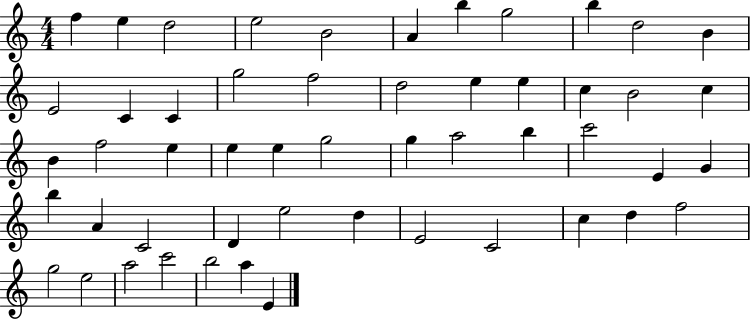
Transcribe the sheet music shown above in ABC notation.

X:1
T:
M:4/4
L:1/8
K:C
f2 e2 d4 | e4 B4 | A2 b2 g4 | b2 d4 B2 |
E4 C2 C2 | g4 f4 | d4 e2 e2 | c2 B4 c2 |
B2 f4 e2 | e2 e2 g4 | g2 a4 b2 | c'4 E2 G2 |
b2 A2 C4 | D2 e4 d2 | E4 C4 | c2 d2 f4 |
g4 e4 | a4 c'4 | b4 a2 E2 |]